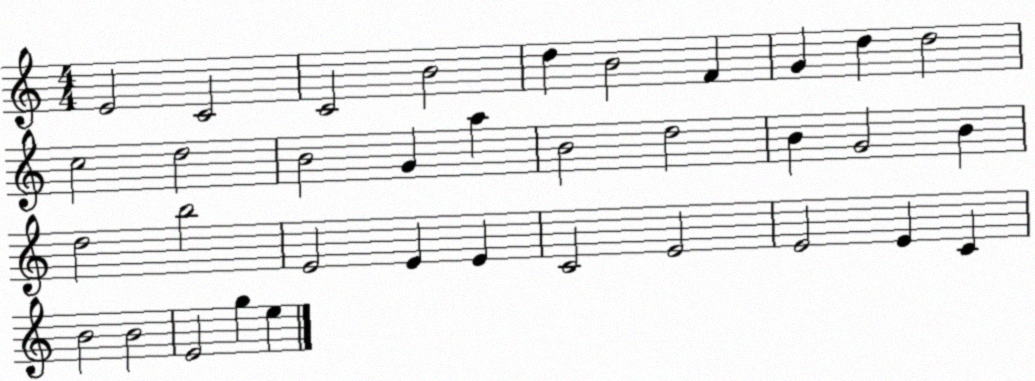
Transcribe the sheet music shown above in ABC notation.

X:1
T:
M:4/4
L:1/8
K:C
E4 C4 | C4 B4 | d2 B4 F2 | G2 d2 d4 |
c4 d4 | B4 G2 a2 | B4 d4 | B2 G4 B2 |
d4 b4 | E4 E2 E2 | C4 E4 | E4 E2 C2 |
B4 B4 | E4 g2 e2 |]